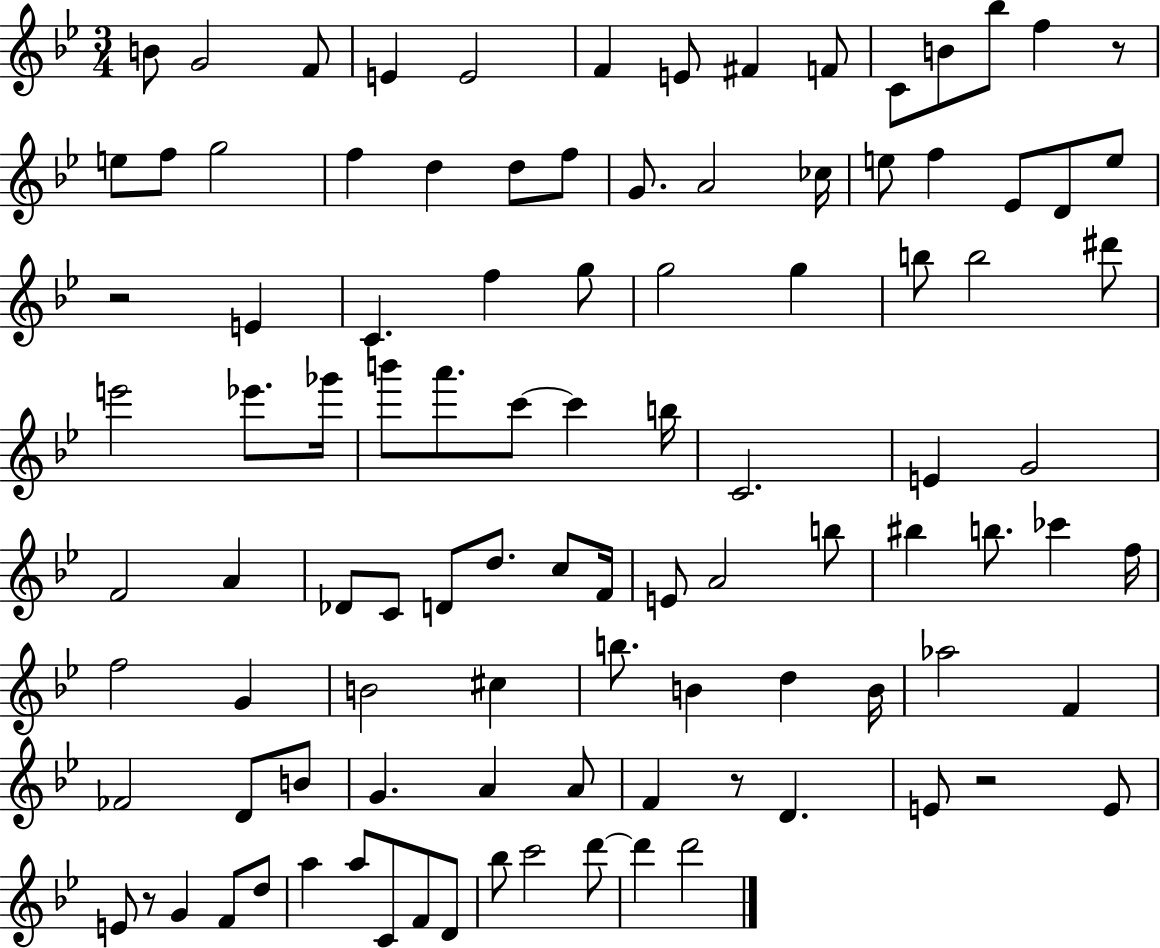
X:1
T:
M:3/4
L:1/8
K:Bb
=B G4 F | =E2 =E4 | F2 =E ^F2 =F | C =B _b f2 z |
=e f g4 | f2 d2 d f | G3/2 A4 _c/2 | =e f2 _E D =e |
z4 =E2 | C3 f2 g | g4 g2 | =b =b4 ^d' |
=e'4 _e'3/2 _g'/2 | =b' a'3/2 c'- c'2 =b/2 | C6 | =E2 G4 |
F4 A2 | _D C =D =d3/2 c F/2 | =E A4 =b | ^b2 =b3/2 _c'2 f/2 |
f4 G2 | =B4 ^c2 | =b3/2 =B2 d2 =B/2 | _a4 F2 |
_F4 D =B | G3 A2 A | F2 z D3 | =E z4 =E |
=E z G2 F d | a2 a C F D | b c'4 d'- | d'2 d'4 |]